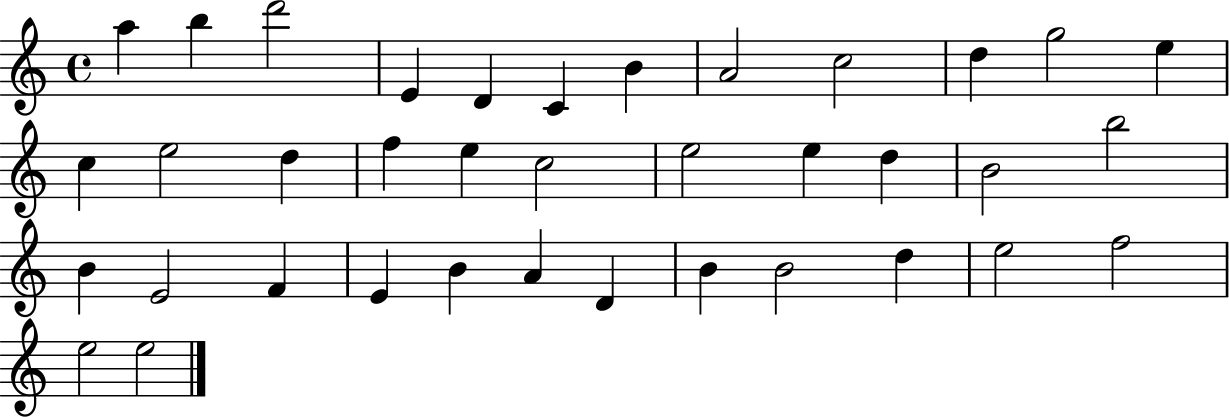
X:1
T:
M:C
L:1/8
K:C
a2 b2 d'4 | E2 D2 C2 B2 | A4 c4 | d2 g4 e2 |
c2 e4 d2 | f2 e2 c4 | e4 e2 d2 | B4 b4 |
B2 E4 F2 | E2 B2 A2 D2 | B2 B4 d2 | e4 f4 |
e4 e4 |]